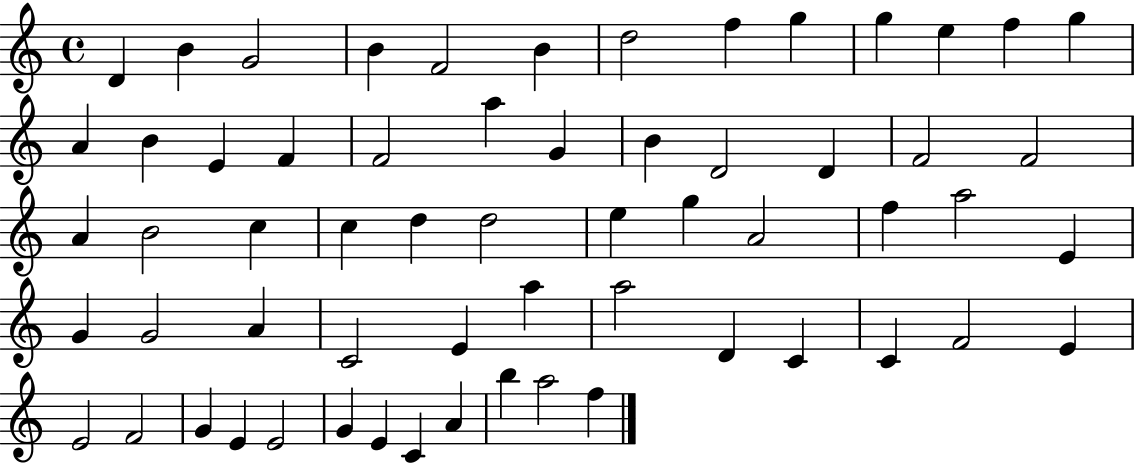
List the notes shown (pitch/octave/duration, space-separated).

D4/q B4/q G4/h B4/q F4/h B4/q D5/h F5/q G5/q G5/q E5/q F5/q G5/q A4/q B4/q E4/q F4/q F4/h A5/q G4/q B4/q D4/h D4/q F4/h F4/h A4/q B4/h C5/q C5/q D5/q D5/h E5/q G5/q A4/h F5/q A5/h E4/q G4/q G4/h A4/q C4/h E4/q A5/q A5/h D4/q C4/q C4/q F4/h E4/q E4/h F4/h G4/q E4/q E4/h G4/q E4/q C4/q A4/q B5/q A5/h F5/q